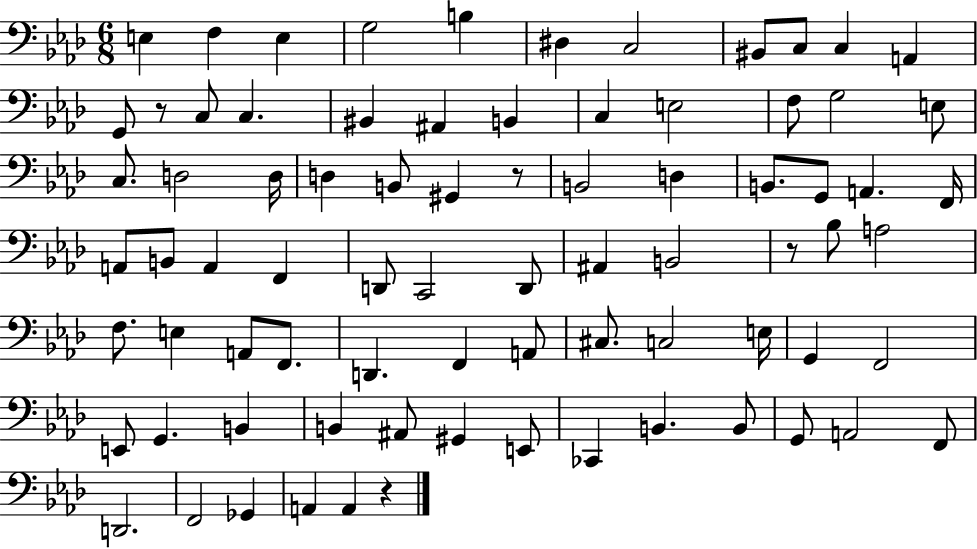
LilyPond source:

{
  \clef bass
  \numericTimeSignature
  \time 6/8
  \key aes \major
  e4 f4 e4 | g2 b4 | dis4 c2 | bis,8 c8 c4 a,4 | \break g,8 r8 c8 c4. | bis,4 ais,4 b,4 | c4 e2 | f8 g2 e8 | \break c8. d2 d16 | d4 b,8 gis,4 r8 | b,2 d4 | b,8. g,8 a,4. f,16 | \break a,8 b,8 a,4 f,4 | d,8 c,2 d,8 | ais,4 b,2 | r8 bes8 a2 | \break f8. e4 a,8 f,8. | d,4. f,4 a,8 | cis8. c2 e16 | g,4 f,2 | \break e,8 g,4. b,4 | b,4 ais,8 gis,4 e,8 | ces,4 b,4. b,8 | g,8 a,2 f,8 | \break d,2. | f,2 ges,4 | a,4 a,4 r4 | \bar "|."
}